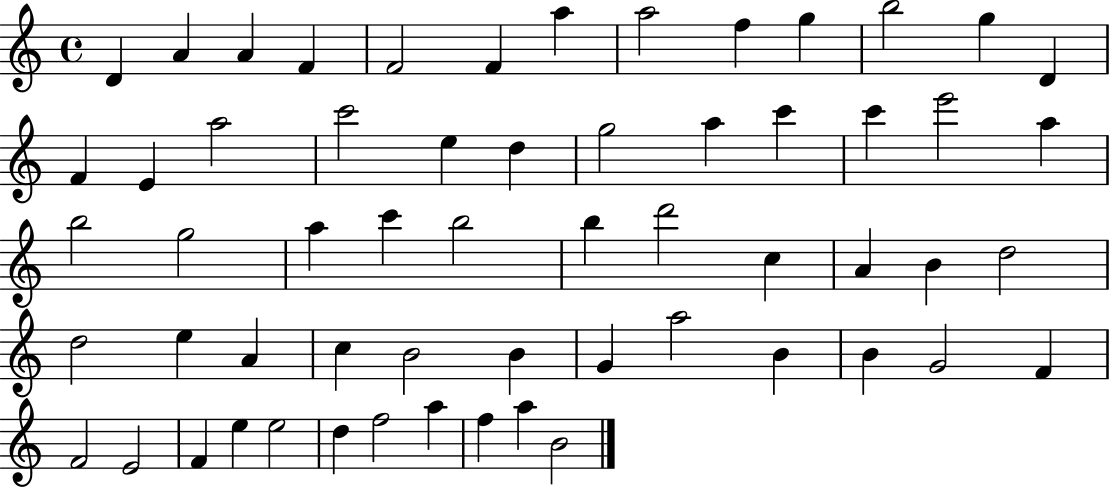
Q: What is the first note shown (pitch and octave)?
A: D4